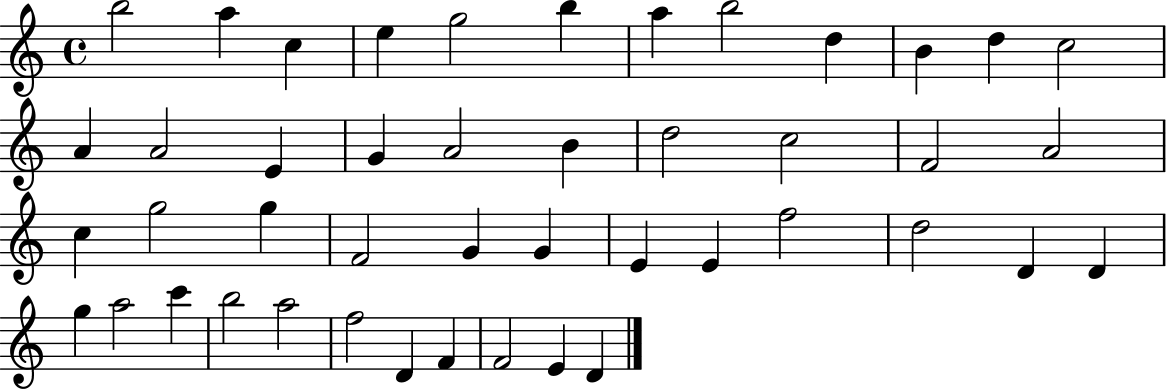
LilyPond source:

{
  \clef treble
  \time 4/4
  \defaultTimeSignature
  \key c \major
  b''2 a''4 c''4 | e''4 g''2 b''4 | a''4 b''2 d''4 | b'4 d''4 c''2 | \break a'4 a'2 e'4 | g'4 a'2 b'4 | d''2 c''2 | f'2 a'2 | \break c''4 g''2 g''4 | f'2 g'4 g'4 | e'4 e'4 f''2 | d''2 d'4 d'4 | \break g''4 a''2 c'''4 | b''2 a''2 | f''2 d'4 f'4 | f'2 e'4 d'4 | \break \bar "|."
}